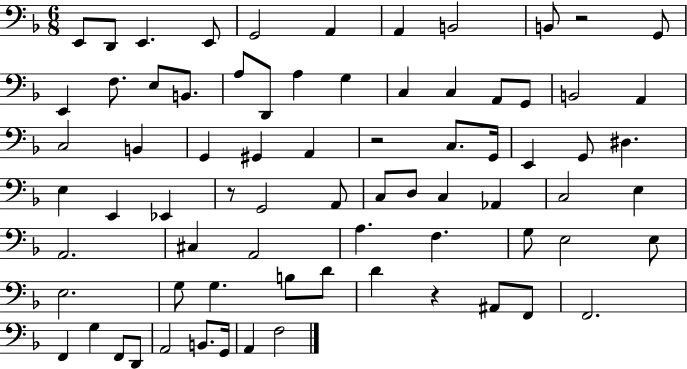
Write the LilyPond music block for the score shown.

{
  \clef bass
  \numericTimeSignature
  \time 6/8
  \key f \major
  e,8 d,8 e,4. e,8 | g,2 a,4 | a,4 b,2 | b,8 r2 g,8 | \break e,4 f8. e8 b,8. | a8 d,8 a4 g4 | c4 c4 a,8 g,8 | b,2 a,4 | \break c2 b,4 | g,4 gis,4 a,4 | r2 c8. g,16 | e,4 g,8 dis4. | \break e4 e,4 ees,4 | r8 g,2 a,8 | c8 d8 c4 aes,4 | c2 e4 | \break a,2. | cis4 a,2 | a4. f4. | g8 e2 e8 | \break e2. | g8 g4. b8 d'8 | d'4 r4 ais,8 f,8 | f,2. | \break f,4 g4 f,8 d,8 | a,2 b,8. g,16 | a,4 f2 | \bar "|."
}